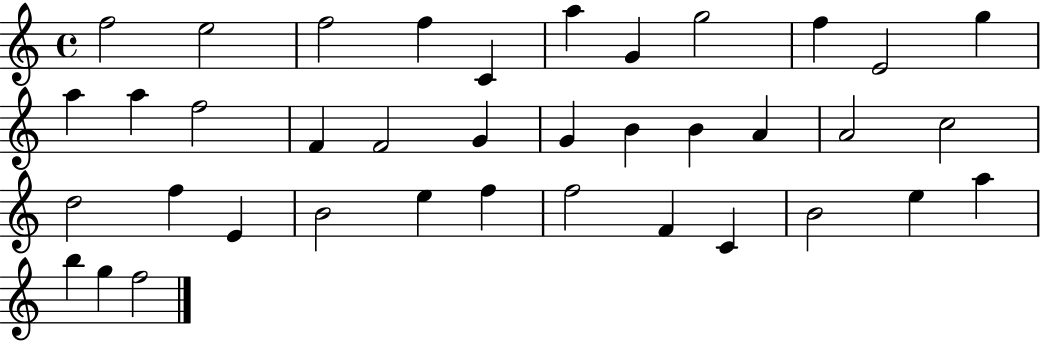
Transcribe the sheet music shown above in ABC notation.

X:1
T:
M:C
L:1/8
K:C
f4 e4 | f4 f2 C2 | a2 G2 g4 | f2 E4 g2 |
a2 a2 f4 | F2 F4 G2 | G2 B2 B2 A2 | A4 c4 |
d4 f2 E2 | B4 e2 f2 | f4 F2 C2 | B4 e2 a2 |
b2 g2 f4 |]